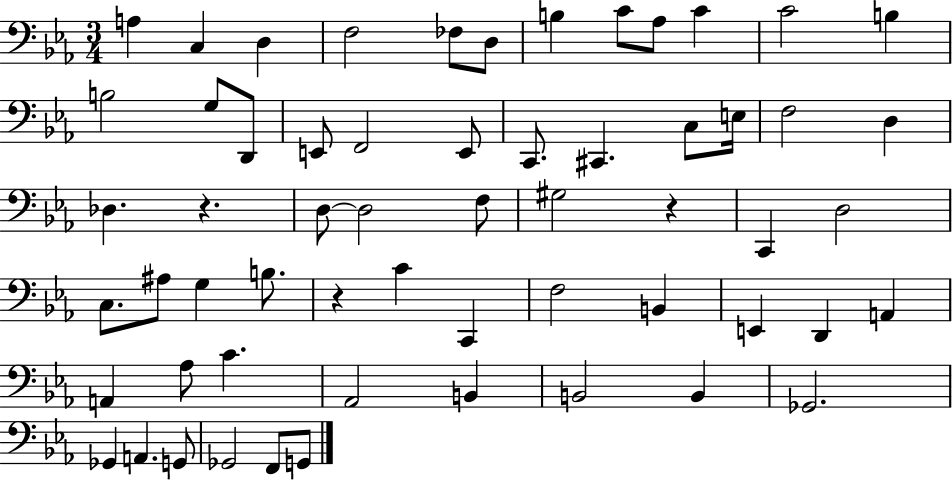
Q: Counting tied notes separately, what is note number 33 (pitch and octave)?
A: A#3